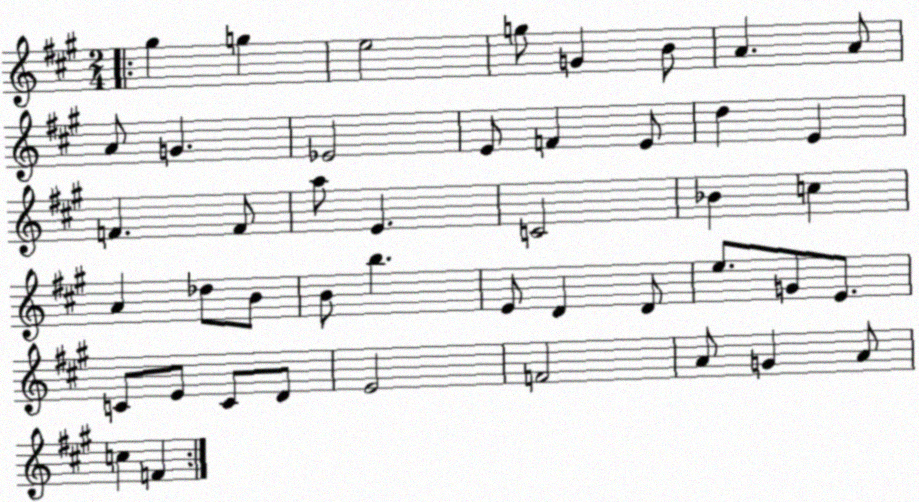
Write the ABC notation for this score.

X:1
T:
M:2/4
L:1/8
K:A
|: g2 =g2 | e4 | =g =G2 B | A3 A |
A =G3 | _E4 | E =F2 E | d2 E2 |
=F3 =F | a E3 | =C4 | _B2 =c2 |
A2 _d B | B b3 | E D2 D | e3/2 =G E3/2 |
=C E =C D | E4 | =F4 | A =G2 A |
=c2 =F2 :|